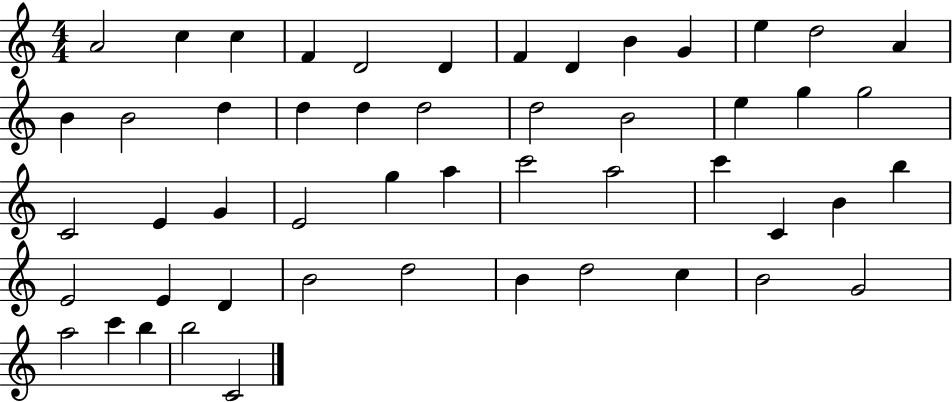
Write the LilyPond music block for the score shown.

{
  \clef treble
  \numericTimeSignature
  \time 4/4
  \key c \major
  a'2 c''4 c''4 | f'4 d'2 d'4 | f'4 d'4 b'4 g'4 | e''4 d''2 a'4 | \break b'4 b'2 d''4 | d''4 d''4 d''2 | d''2 b'2 | e''4 g''4 g''2 | \break c'2 e'4 g'4 | e'2 g''4 a''4 | c'''2 a''2 | c'''4 c'4 b'4 b''4 | \break e'2 e'4 d'4 | b'2 d''2 | b'4 d''2 c''4 | b'2 g'2 | \break a''2 c'''4 b''4 | b''2 c'2 | \bar "|."
}